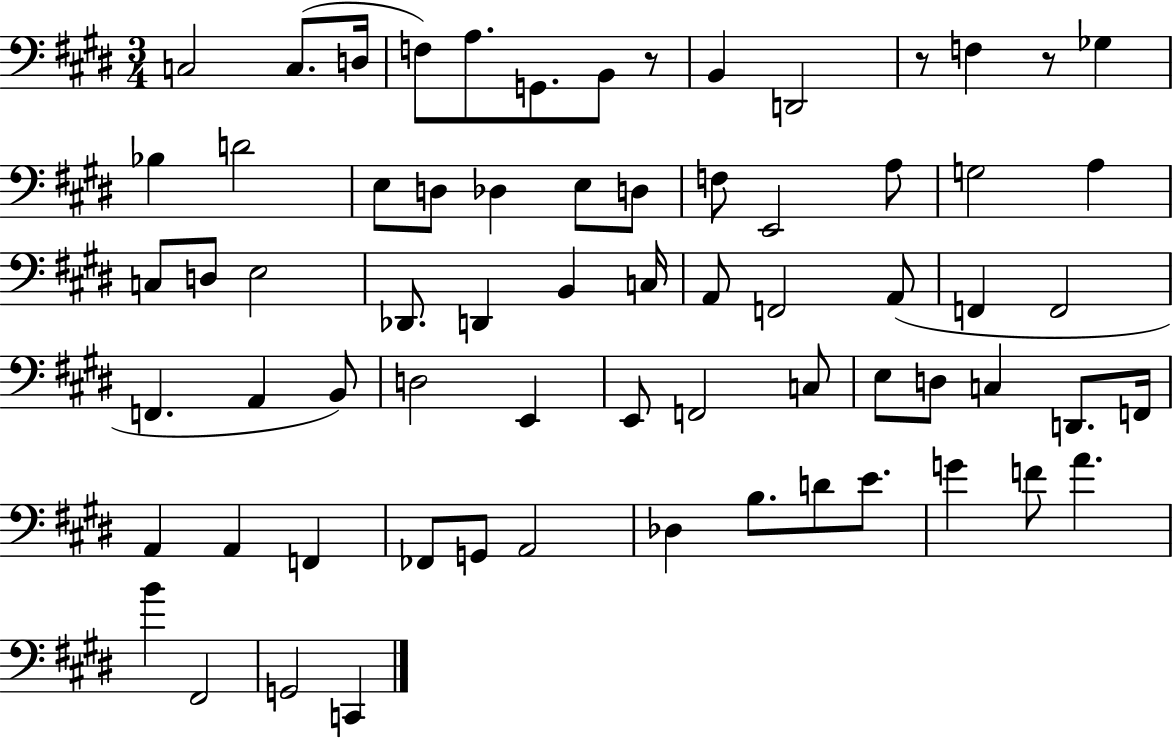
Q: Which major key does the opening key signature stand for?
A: E major